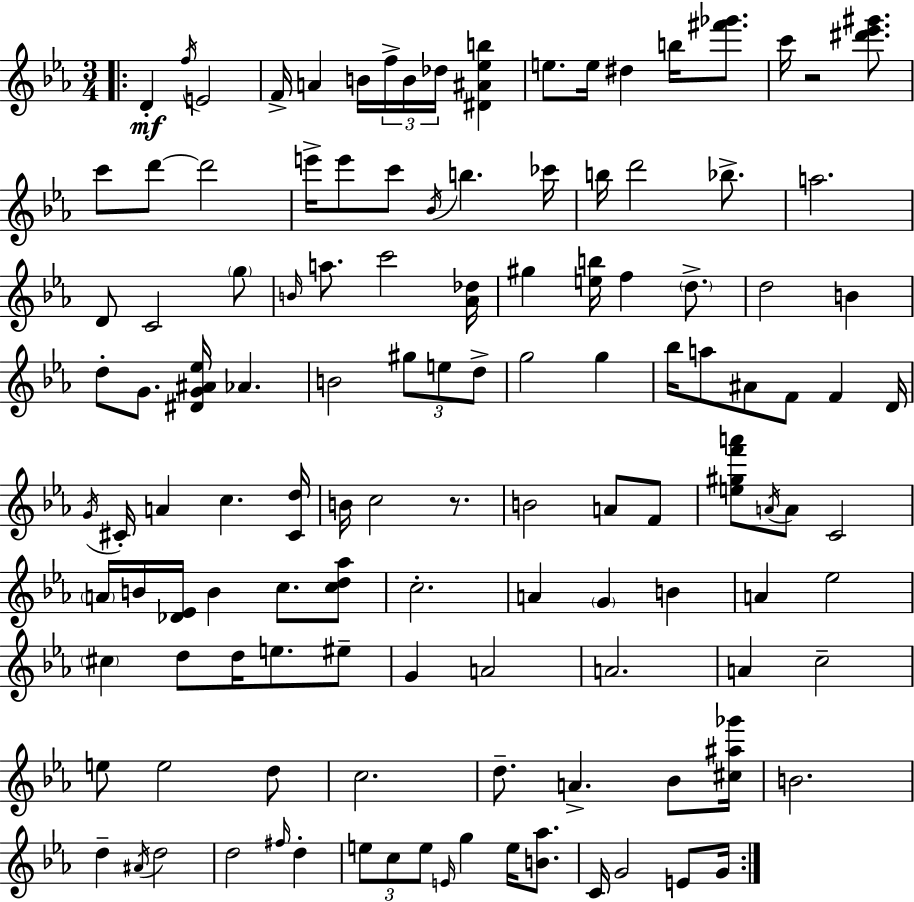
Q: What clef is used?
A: treble